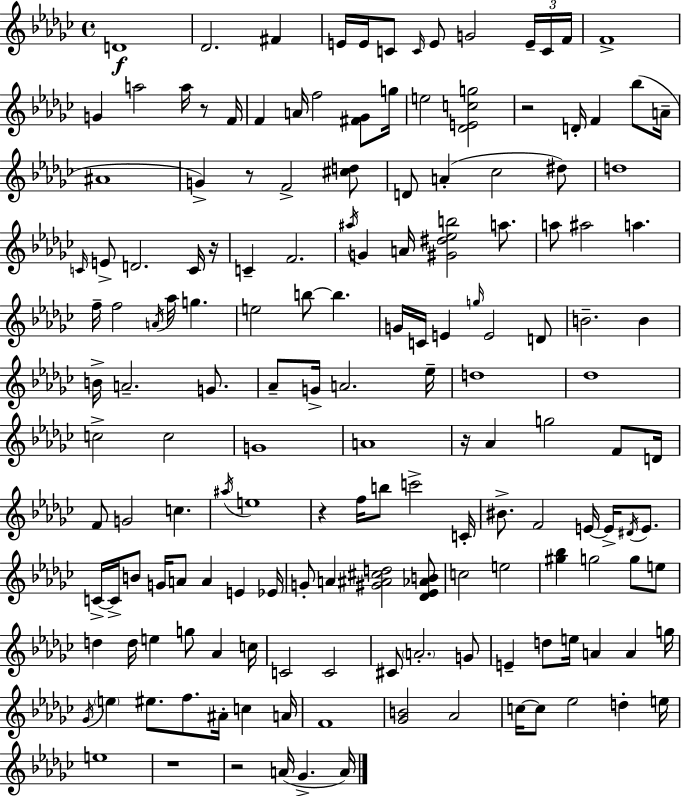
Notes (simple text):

D4/w Db4/h. F#4/q E4/s E4/s C4/e {C4/s} E4/e G4/h 3(E4/s C4/s F4/s) F4/w G4/q A5/h A5/s R/e F4/s F4/q A4/s F5/h [F#4,Gb4]/e G5/s E5/h [Db4,E4,C5,G5]/h R/h D4/s F4/q Bb5/e A4/s A#4/w G4/q R/e F4/h [C#5,D5]/e D4/e A4/q Cb5/h D#5/e D5/w {C4/s} E4/e D4/h. C4/s R/s C4/q F4/h. {A#5/s} G4/q A4/s [G#4,D#5,Eb5,B5]/h A5/e. A5/e A#5/h A5/q. F5/s F5/h {A4/s} Ab5/s G5/q. E5/h B5/e B5/q. G4/s C4/s E4/q {G5/s} E4/h D4/e B4/h. B4/q B4/s A4/h. G4/e. Ab4/e G4/s A4/h. Eb5/s D5/w Db5/w C5/h C5/h G4/w A4/w R/s Ab4/q G5/h F4/e D4/s F4/e G4/h C5/q. {A#5/s} E5/w R/q F5/s B5/e C6/h C4/s B#4/e. F4/h E4/s E4/s {D#4/s} E4/e. C4/s C4/s B4/e G4/s A4/e A4/q E4/q Eb4/s G4/e A4/q [G#4,A#4,C#5,D5]/h [Db4,Eb4,Ab4,B4]/e C5/h E5/h [G#5,Bb5]/q G5/h G5/e E5/e D5/q D5/s E5/q G5/e Ab4/q C5/s C4/h C4/h C#4/e A4/h. G4/e E4/q D5/e E5/s A4/q A4/q G5/s {Gb4/s} E5/q E#5/e. F5/e. A#4/s C5/q A4/s F4/w [Gb4,B4]/h Ab4/h C5/s C5/e Eb5/h D5/q E5/s E5/w R/w R/h A4/s Gb4/q. A4/s